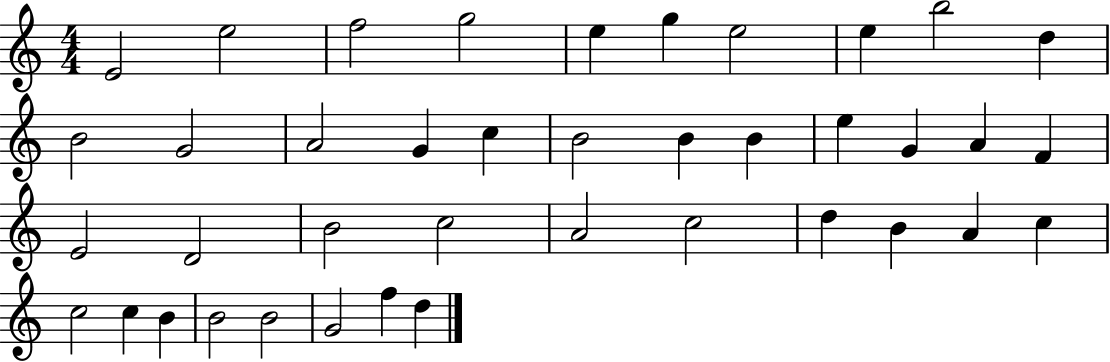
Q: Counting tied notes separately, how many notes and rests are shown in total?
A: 40